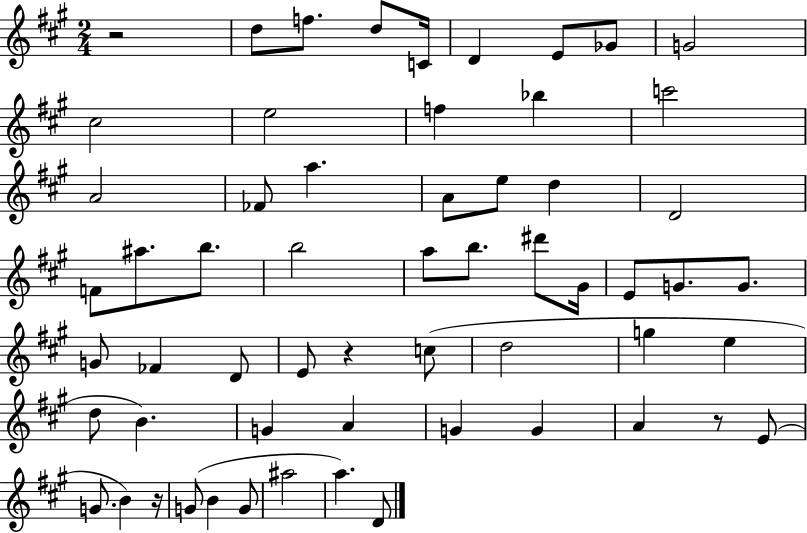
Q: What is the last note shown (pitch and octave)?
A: D4